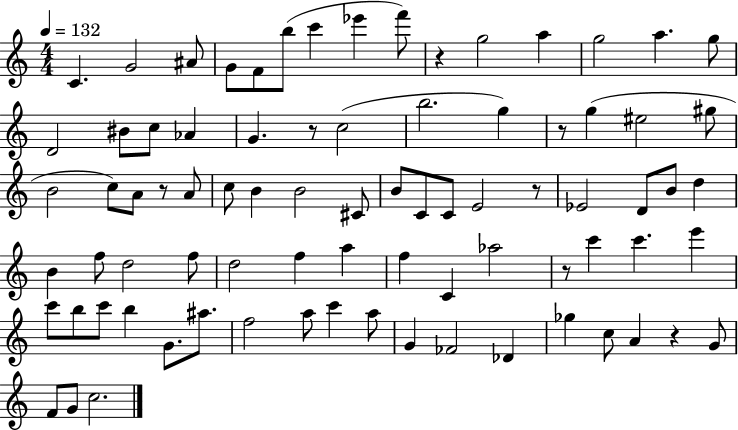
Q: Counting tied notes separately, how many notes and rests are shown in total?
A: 81